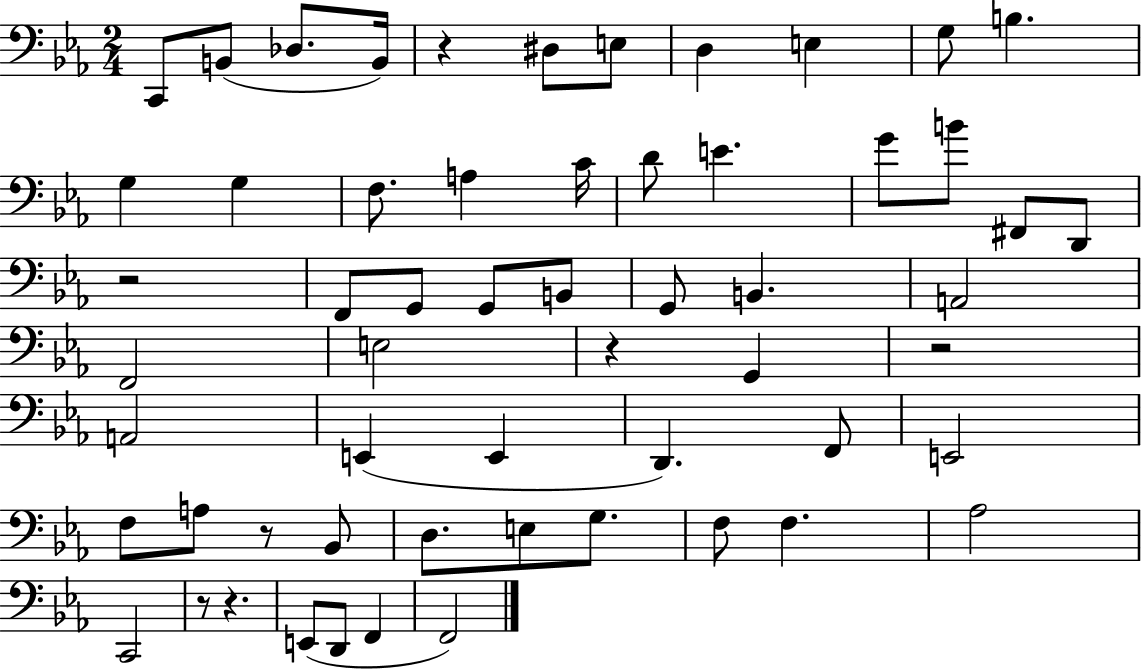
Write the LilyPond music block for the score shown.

{
  \clef bass
  \numericTimeSignature
  \time 2/4
  \key ees \major
  c,8 b,8( des8. b,16) | r4 dis8 e8 | d4 e4 | g8 b4. | \break g4 g4 | f8. a4 c'16 | d'8 e'4. | g'8 b'8 fis,8 d,8 | \break r2 | f,8 g,8 g,8 b,8 | g,8 b,4. | a,2 | \break f,2 | e2 | r4 g,4 | r2 | \break a,2 | e,4( e,4 | d,4.) f,8 | e,2 | \break f8 a8 r8 bes,8 | d8. e8 g8. | f8 f4. | aes2 | \break c,2 | r8 r4. | e,8( d,8 f,4 | f,2) | \break \bar "|."
}